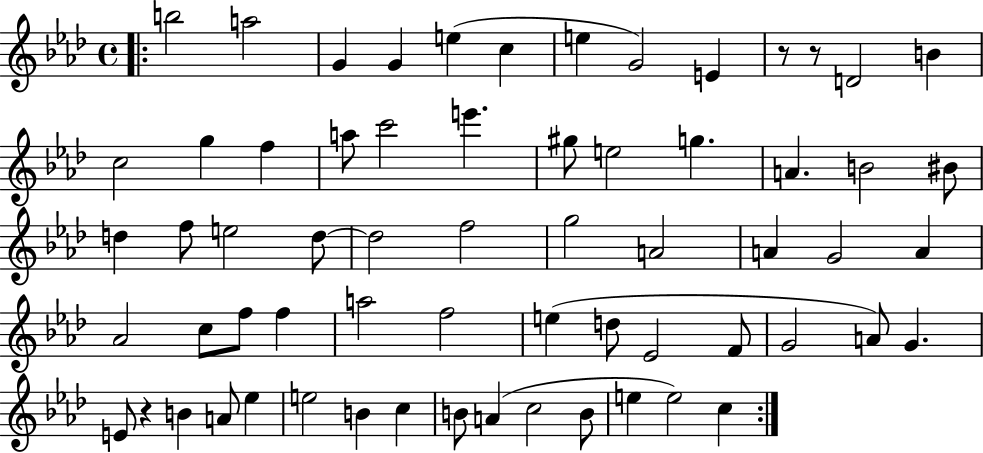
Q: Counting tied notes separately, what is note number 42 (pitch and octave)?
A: D5